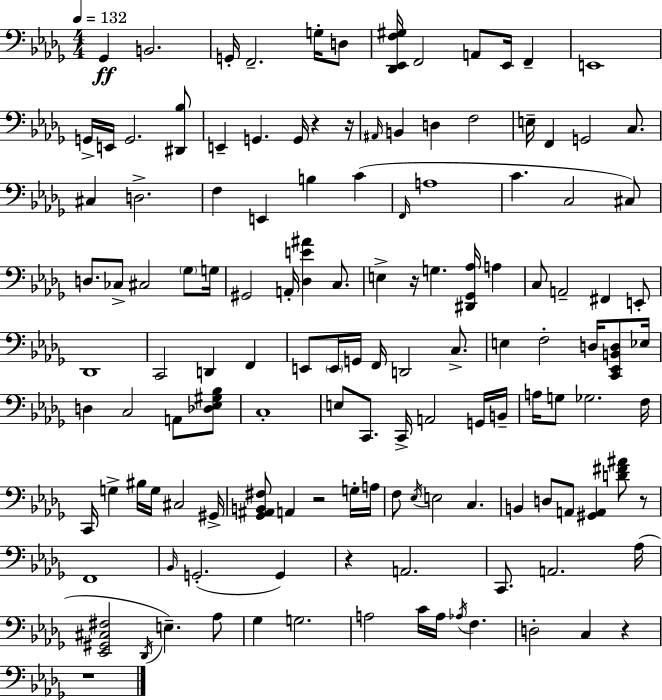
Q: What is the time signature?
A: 4/4